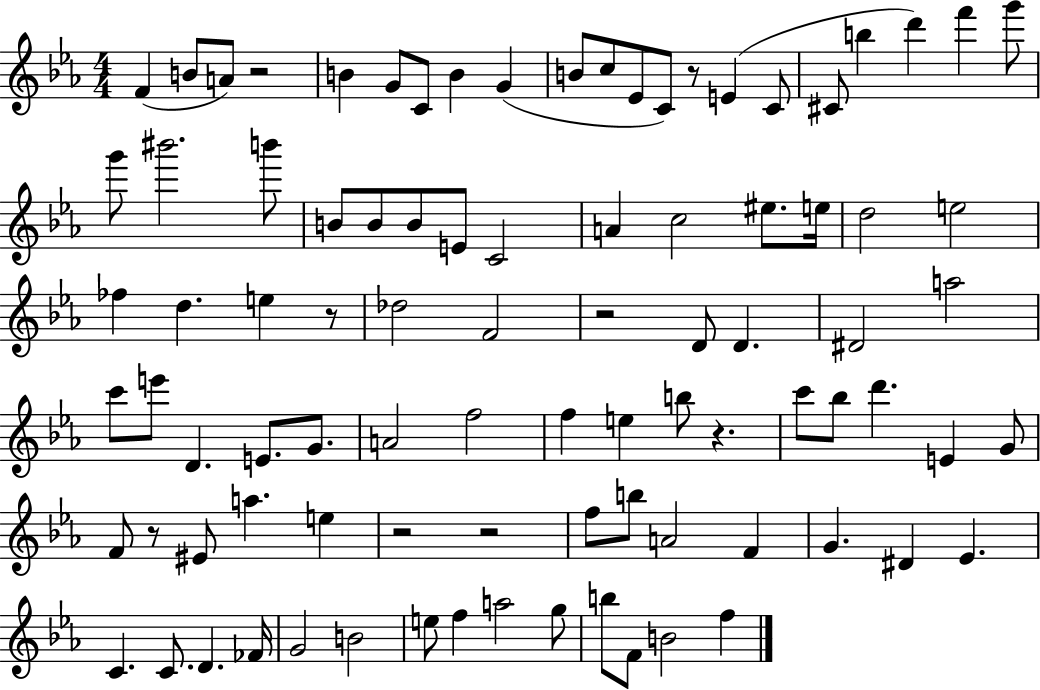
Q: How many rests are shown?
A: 8